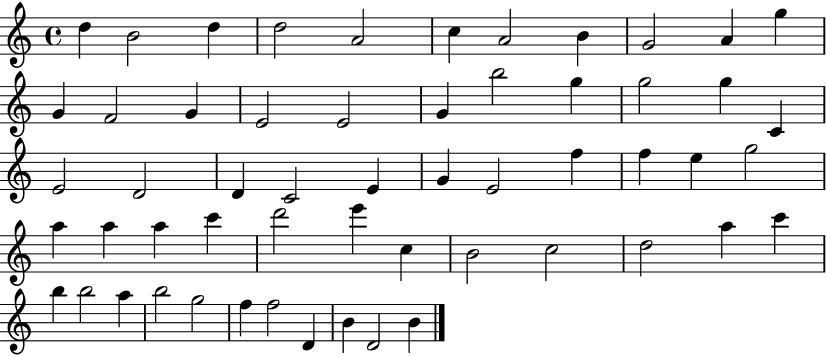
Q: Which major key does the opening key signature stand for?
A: C major